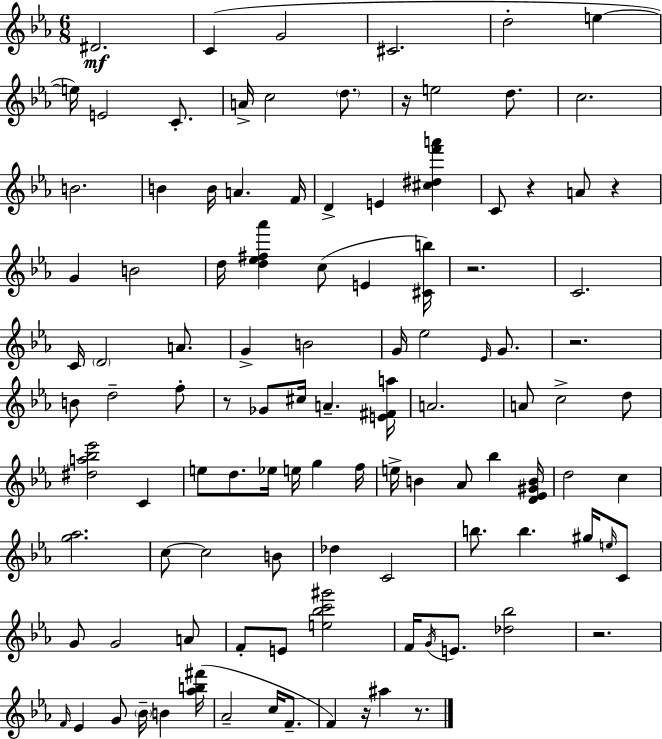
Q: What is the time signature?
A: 6/8